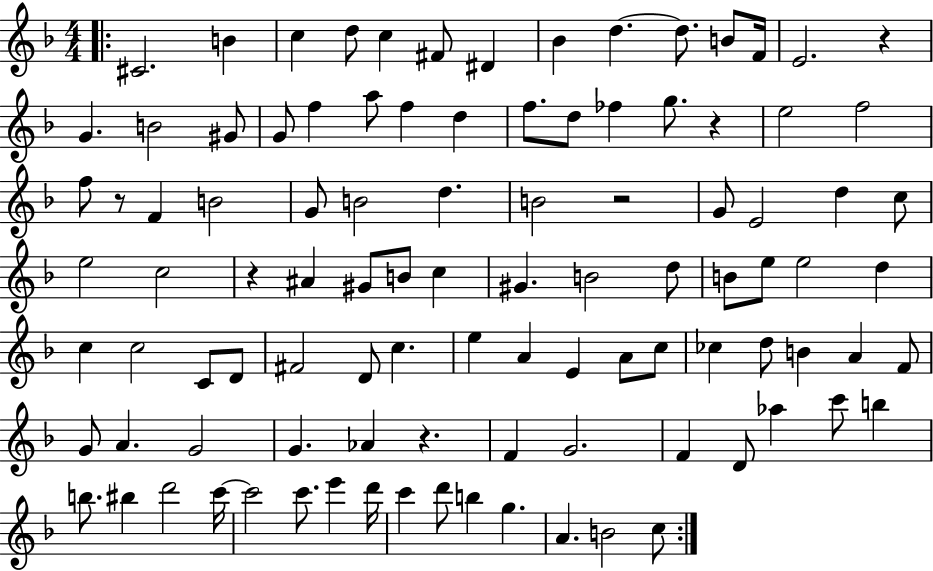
X:1
T:
M:4/4
L:1/8
K:F
|: ^C6 =B2 | c2 d c2 ^F ^D2 | B2 d3- d3/2 =B F/2 | E6 z2 |
G3 =B4 ^G | G f2 a f2 d2 | f3/2 d _f2 g3/2 z2 | e4 f4 |
f z F2 =B4 | G =B4 d3 | =B4 z4 | G E4 d2 c |
e4 c4 | z2 ^A2 ^G =B c2 | ^G3 =B4 d | =B e e4 d2 |
c2 c4 C D | ^F4 D c3 | e2 A2 E2 A c | _c2 d =B2 A2 F |
G A3 G4 | G3 _A2 z3 | F2 G6 | F2 D _a2 c' =b2 |
=b3/2 ^b2 d'4 c'/2- | c'4 c'3/2 e'2 d'/2 | c'2 d' =b2 g3 | A3 =B4 c :|